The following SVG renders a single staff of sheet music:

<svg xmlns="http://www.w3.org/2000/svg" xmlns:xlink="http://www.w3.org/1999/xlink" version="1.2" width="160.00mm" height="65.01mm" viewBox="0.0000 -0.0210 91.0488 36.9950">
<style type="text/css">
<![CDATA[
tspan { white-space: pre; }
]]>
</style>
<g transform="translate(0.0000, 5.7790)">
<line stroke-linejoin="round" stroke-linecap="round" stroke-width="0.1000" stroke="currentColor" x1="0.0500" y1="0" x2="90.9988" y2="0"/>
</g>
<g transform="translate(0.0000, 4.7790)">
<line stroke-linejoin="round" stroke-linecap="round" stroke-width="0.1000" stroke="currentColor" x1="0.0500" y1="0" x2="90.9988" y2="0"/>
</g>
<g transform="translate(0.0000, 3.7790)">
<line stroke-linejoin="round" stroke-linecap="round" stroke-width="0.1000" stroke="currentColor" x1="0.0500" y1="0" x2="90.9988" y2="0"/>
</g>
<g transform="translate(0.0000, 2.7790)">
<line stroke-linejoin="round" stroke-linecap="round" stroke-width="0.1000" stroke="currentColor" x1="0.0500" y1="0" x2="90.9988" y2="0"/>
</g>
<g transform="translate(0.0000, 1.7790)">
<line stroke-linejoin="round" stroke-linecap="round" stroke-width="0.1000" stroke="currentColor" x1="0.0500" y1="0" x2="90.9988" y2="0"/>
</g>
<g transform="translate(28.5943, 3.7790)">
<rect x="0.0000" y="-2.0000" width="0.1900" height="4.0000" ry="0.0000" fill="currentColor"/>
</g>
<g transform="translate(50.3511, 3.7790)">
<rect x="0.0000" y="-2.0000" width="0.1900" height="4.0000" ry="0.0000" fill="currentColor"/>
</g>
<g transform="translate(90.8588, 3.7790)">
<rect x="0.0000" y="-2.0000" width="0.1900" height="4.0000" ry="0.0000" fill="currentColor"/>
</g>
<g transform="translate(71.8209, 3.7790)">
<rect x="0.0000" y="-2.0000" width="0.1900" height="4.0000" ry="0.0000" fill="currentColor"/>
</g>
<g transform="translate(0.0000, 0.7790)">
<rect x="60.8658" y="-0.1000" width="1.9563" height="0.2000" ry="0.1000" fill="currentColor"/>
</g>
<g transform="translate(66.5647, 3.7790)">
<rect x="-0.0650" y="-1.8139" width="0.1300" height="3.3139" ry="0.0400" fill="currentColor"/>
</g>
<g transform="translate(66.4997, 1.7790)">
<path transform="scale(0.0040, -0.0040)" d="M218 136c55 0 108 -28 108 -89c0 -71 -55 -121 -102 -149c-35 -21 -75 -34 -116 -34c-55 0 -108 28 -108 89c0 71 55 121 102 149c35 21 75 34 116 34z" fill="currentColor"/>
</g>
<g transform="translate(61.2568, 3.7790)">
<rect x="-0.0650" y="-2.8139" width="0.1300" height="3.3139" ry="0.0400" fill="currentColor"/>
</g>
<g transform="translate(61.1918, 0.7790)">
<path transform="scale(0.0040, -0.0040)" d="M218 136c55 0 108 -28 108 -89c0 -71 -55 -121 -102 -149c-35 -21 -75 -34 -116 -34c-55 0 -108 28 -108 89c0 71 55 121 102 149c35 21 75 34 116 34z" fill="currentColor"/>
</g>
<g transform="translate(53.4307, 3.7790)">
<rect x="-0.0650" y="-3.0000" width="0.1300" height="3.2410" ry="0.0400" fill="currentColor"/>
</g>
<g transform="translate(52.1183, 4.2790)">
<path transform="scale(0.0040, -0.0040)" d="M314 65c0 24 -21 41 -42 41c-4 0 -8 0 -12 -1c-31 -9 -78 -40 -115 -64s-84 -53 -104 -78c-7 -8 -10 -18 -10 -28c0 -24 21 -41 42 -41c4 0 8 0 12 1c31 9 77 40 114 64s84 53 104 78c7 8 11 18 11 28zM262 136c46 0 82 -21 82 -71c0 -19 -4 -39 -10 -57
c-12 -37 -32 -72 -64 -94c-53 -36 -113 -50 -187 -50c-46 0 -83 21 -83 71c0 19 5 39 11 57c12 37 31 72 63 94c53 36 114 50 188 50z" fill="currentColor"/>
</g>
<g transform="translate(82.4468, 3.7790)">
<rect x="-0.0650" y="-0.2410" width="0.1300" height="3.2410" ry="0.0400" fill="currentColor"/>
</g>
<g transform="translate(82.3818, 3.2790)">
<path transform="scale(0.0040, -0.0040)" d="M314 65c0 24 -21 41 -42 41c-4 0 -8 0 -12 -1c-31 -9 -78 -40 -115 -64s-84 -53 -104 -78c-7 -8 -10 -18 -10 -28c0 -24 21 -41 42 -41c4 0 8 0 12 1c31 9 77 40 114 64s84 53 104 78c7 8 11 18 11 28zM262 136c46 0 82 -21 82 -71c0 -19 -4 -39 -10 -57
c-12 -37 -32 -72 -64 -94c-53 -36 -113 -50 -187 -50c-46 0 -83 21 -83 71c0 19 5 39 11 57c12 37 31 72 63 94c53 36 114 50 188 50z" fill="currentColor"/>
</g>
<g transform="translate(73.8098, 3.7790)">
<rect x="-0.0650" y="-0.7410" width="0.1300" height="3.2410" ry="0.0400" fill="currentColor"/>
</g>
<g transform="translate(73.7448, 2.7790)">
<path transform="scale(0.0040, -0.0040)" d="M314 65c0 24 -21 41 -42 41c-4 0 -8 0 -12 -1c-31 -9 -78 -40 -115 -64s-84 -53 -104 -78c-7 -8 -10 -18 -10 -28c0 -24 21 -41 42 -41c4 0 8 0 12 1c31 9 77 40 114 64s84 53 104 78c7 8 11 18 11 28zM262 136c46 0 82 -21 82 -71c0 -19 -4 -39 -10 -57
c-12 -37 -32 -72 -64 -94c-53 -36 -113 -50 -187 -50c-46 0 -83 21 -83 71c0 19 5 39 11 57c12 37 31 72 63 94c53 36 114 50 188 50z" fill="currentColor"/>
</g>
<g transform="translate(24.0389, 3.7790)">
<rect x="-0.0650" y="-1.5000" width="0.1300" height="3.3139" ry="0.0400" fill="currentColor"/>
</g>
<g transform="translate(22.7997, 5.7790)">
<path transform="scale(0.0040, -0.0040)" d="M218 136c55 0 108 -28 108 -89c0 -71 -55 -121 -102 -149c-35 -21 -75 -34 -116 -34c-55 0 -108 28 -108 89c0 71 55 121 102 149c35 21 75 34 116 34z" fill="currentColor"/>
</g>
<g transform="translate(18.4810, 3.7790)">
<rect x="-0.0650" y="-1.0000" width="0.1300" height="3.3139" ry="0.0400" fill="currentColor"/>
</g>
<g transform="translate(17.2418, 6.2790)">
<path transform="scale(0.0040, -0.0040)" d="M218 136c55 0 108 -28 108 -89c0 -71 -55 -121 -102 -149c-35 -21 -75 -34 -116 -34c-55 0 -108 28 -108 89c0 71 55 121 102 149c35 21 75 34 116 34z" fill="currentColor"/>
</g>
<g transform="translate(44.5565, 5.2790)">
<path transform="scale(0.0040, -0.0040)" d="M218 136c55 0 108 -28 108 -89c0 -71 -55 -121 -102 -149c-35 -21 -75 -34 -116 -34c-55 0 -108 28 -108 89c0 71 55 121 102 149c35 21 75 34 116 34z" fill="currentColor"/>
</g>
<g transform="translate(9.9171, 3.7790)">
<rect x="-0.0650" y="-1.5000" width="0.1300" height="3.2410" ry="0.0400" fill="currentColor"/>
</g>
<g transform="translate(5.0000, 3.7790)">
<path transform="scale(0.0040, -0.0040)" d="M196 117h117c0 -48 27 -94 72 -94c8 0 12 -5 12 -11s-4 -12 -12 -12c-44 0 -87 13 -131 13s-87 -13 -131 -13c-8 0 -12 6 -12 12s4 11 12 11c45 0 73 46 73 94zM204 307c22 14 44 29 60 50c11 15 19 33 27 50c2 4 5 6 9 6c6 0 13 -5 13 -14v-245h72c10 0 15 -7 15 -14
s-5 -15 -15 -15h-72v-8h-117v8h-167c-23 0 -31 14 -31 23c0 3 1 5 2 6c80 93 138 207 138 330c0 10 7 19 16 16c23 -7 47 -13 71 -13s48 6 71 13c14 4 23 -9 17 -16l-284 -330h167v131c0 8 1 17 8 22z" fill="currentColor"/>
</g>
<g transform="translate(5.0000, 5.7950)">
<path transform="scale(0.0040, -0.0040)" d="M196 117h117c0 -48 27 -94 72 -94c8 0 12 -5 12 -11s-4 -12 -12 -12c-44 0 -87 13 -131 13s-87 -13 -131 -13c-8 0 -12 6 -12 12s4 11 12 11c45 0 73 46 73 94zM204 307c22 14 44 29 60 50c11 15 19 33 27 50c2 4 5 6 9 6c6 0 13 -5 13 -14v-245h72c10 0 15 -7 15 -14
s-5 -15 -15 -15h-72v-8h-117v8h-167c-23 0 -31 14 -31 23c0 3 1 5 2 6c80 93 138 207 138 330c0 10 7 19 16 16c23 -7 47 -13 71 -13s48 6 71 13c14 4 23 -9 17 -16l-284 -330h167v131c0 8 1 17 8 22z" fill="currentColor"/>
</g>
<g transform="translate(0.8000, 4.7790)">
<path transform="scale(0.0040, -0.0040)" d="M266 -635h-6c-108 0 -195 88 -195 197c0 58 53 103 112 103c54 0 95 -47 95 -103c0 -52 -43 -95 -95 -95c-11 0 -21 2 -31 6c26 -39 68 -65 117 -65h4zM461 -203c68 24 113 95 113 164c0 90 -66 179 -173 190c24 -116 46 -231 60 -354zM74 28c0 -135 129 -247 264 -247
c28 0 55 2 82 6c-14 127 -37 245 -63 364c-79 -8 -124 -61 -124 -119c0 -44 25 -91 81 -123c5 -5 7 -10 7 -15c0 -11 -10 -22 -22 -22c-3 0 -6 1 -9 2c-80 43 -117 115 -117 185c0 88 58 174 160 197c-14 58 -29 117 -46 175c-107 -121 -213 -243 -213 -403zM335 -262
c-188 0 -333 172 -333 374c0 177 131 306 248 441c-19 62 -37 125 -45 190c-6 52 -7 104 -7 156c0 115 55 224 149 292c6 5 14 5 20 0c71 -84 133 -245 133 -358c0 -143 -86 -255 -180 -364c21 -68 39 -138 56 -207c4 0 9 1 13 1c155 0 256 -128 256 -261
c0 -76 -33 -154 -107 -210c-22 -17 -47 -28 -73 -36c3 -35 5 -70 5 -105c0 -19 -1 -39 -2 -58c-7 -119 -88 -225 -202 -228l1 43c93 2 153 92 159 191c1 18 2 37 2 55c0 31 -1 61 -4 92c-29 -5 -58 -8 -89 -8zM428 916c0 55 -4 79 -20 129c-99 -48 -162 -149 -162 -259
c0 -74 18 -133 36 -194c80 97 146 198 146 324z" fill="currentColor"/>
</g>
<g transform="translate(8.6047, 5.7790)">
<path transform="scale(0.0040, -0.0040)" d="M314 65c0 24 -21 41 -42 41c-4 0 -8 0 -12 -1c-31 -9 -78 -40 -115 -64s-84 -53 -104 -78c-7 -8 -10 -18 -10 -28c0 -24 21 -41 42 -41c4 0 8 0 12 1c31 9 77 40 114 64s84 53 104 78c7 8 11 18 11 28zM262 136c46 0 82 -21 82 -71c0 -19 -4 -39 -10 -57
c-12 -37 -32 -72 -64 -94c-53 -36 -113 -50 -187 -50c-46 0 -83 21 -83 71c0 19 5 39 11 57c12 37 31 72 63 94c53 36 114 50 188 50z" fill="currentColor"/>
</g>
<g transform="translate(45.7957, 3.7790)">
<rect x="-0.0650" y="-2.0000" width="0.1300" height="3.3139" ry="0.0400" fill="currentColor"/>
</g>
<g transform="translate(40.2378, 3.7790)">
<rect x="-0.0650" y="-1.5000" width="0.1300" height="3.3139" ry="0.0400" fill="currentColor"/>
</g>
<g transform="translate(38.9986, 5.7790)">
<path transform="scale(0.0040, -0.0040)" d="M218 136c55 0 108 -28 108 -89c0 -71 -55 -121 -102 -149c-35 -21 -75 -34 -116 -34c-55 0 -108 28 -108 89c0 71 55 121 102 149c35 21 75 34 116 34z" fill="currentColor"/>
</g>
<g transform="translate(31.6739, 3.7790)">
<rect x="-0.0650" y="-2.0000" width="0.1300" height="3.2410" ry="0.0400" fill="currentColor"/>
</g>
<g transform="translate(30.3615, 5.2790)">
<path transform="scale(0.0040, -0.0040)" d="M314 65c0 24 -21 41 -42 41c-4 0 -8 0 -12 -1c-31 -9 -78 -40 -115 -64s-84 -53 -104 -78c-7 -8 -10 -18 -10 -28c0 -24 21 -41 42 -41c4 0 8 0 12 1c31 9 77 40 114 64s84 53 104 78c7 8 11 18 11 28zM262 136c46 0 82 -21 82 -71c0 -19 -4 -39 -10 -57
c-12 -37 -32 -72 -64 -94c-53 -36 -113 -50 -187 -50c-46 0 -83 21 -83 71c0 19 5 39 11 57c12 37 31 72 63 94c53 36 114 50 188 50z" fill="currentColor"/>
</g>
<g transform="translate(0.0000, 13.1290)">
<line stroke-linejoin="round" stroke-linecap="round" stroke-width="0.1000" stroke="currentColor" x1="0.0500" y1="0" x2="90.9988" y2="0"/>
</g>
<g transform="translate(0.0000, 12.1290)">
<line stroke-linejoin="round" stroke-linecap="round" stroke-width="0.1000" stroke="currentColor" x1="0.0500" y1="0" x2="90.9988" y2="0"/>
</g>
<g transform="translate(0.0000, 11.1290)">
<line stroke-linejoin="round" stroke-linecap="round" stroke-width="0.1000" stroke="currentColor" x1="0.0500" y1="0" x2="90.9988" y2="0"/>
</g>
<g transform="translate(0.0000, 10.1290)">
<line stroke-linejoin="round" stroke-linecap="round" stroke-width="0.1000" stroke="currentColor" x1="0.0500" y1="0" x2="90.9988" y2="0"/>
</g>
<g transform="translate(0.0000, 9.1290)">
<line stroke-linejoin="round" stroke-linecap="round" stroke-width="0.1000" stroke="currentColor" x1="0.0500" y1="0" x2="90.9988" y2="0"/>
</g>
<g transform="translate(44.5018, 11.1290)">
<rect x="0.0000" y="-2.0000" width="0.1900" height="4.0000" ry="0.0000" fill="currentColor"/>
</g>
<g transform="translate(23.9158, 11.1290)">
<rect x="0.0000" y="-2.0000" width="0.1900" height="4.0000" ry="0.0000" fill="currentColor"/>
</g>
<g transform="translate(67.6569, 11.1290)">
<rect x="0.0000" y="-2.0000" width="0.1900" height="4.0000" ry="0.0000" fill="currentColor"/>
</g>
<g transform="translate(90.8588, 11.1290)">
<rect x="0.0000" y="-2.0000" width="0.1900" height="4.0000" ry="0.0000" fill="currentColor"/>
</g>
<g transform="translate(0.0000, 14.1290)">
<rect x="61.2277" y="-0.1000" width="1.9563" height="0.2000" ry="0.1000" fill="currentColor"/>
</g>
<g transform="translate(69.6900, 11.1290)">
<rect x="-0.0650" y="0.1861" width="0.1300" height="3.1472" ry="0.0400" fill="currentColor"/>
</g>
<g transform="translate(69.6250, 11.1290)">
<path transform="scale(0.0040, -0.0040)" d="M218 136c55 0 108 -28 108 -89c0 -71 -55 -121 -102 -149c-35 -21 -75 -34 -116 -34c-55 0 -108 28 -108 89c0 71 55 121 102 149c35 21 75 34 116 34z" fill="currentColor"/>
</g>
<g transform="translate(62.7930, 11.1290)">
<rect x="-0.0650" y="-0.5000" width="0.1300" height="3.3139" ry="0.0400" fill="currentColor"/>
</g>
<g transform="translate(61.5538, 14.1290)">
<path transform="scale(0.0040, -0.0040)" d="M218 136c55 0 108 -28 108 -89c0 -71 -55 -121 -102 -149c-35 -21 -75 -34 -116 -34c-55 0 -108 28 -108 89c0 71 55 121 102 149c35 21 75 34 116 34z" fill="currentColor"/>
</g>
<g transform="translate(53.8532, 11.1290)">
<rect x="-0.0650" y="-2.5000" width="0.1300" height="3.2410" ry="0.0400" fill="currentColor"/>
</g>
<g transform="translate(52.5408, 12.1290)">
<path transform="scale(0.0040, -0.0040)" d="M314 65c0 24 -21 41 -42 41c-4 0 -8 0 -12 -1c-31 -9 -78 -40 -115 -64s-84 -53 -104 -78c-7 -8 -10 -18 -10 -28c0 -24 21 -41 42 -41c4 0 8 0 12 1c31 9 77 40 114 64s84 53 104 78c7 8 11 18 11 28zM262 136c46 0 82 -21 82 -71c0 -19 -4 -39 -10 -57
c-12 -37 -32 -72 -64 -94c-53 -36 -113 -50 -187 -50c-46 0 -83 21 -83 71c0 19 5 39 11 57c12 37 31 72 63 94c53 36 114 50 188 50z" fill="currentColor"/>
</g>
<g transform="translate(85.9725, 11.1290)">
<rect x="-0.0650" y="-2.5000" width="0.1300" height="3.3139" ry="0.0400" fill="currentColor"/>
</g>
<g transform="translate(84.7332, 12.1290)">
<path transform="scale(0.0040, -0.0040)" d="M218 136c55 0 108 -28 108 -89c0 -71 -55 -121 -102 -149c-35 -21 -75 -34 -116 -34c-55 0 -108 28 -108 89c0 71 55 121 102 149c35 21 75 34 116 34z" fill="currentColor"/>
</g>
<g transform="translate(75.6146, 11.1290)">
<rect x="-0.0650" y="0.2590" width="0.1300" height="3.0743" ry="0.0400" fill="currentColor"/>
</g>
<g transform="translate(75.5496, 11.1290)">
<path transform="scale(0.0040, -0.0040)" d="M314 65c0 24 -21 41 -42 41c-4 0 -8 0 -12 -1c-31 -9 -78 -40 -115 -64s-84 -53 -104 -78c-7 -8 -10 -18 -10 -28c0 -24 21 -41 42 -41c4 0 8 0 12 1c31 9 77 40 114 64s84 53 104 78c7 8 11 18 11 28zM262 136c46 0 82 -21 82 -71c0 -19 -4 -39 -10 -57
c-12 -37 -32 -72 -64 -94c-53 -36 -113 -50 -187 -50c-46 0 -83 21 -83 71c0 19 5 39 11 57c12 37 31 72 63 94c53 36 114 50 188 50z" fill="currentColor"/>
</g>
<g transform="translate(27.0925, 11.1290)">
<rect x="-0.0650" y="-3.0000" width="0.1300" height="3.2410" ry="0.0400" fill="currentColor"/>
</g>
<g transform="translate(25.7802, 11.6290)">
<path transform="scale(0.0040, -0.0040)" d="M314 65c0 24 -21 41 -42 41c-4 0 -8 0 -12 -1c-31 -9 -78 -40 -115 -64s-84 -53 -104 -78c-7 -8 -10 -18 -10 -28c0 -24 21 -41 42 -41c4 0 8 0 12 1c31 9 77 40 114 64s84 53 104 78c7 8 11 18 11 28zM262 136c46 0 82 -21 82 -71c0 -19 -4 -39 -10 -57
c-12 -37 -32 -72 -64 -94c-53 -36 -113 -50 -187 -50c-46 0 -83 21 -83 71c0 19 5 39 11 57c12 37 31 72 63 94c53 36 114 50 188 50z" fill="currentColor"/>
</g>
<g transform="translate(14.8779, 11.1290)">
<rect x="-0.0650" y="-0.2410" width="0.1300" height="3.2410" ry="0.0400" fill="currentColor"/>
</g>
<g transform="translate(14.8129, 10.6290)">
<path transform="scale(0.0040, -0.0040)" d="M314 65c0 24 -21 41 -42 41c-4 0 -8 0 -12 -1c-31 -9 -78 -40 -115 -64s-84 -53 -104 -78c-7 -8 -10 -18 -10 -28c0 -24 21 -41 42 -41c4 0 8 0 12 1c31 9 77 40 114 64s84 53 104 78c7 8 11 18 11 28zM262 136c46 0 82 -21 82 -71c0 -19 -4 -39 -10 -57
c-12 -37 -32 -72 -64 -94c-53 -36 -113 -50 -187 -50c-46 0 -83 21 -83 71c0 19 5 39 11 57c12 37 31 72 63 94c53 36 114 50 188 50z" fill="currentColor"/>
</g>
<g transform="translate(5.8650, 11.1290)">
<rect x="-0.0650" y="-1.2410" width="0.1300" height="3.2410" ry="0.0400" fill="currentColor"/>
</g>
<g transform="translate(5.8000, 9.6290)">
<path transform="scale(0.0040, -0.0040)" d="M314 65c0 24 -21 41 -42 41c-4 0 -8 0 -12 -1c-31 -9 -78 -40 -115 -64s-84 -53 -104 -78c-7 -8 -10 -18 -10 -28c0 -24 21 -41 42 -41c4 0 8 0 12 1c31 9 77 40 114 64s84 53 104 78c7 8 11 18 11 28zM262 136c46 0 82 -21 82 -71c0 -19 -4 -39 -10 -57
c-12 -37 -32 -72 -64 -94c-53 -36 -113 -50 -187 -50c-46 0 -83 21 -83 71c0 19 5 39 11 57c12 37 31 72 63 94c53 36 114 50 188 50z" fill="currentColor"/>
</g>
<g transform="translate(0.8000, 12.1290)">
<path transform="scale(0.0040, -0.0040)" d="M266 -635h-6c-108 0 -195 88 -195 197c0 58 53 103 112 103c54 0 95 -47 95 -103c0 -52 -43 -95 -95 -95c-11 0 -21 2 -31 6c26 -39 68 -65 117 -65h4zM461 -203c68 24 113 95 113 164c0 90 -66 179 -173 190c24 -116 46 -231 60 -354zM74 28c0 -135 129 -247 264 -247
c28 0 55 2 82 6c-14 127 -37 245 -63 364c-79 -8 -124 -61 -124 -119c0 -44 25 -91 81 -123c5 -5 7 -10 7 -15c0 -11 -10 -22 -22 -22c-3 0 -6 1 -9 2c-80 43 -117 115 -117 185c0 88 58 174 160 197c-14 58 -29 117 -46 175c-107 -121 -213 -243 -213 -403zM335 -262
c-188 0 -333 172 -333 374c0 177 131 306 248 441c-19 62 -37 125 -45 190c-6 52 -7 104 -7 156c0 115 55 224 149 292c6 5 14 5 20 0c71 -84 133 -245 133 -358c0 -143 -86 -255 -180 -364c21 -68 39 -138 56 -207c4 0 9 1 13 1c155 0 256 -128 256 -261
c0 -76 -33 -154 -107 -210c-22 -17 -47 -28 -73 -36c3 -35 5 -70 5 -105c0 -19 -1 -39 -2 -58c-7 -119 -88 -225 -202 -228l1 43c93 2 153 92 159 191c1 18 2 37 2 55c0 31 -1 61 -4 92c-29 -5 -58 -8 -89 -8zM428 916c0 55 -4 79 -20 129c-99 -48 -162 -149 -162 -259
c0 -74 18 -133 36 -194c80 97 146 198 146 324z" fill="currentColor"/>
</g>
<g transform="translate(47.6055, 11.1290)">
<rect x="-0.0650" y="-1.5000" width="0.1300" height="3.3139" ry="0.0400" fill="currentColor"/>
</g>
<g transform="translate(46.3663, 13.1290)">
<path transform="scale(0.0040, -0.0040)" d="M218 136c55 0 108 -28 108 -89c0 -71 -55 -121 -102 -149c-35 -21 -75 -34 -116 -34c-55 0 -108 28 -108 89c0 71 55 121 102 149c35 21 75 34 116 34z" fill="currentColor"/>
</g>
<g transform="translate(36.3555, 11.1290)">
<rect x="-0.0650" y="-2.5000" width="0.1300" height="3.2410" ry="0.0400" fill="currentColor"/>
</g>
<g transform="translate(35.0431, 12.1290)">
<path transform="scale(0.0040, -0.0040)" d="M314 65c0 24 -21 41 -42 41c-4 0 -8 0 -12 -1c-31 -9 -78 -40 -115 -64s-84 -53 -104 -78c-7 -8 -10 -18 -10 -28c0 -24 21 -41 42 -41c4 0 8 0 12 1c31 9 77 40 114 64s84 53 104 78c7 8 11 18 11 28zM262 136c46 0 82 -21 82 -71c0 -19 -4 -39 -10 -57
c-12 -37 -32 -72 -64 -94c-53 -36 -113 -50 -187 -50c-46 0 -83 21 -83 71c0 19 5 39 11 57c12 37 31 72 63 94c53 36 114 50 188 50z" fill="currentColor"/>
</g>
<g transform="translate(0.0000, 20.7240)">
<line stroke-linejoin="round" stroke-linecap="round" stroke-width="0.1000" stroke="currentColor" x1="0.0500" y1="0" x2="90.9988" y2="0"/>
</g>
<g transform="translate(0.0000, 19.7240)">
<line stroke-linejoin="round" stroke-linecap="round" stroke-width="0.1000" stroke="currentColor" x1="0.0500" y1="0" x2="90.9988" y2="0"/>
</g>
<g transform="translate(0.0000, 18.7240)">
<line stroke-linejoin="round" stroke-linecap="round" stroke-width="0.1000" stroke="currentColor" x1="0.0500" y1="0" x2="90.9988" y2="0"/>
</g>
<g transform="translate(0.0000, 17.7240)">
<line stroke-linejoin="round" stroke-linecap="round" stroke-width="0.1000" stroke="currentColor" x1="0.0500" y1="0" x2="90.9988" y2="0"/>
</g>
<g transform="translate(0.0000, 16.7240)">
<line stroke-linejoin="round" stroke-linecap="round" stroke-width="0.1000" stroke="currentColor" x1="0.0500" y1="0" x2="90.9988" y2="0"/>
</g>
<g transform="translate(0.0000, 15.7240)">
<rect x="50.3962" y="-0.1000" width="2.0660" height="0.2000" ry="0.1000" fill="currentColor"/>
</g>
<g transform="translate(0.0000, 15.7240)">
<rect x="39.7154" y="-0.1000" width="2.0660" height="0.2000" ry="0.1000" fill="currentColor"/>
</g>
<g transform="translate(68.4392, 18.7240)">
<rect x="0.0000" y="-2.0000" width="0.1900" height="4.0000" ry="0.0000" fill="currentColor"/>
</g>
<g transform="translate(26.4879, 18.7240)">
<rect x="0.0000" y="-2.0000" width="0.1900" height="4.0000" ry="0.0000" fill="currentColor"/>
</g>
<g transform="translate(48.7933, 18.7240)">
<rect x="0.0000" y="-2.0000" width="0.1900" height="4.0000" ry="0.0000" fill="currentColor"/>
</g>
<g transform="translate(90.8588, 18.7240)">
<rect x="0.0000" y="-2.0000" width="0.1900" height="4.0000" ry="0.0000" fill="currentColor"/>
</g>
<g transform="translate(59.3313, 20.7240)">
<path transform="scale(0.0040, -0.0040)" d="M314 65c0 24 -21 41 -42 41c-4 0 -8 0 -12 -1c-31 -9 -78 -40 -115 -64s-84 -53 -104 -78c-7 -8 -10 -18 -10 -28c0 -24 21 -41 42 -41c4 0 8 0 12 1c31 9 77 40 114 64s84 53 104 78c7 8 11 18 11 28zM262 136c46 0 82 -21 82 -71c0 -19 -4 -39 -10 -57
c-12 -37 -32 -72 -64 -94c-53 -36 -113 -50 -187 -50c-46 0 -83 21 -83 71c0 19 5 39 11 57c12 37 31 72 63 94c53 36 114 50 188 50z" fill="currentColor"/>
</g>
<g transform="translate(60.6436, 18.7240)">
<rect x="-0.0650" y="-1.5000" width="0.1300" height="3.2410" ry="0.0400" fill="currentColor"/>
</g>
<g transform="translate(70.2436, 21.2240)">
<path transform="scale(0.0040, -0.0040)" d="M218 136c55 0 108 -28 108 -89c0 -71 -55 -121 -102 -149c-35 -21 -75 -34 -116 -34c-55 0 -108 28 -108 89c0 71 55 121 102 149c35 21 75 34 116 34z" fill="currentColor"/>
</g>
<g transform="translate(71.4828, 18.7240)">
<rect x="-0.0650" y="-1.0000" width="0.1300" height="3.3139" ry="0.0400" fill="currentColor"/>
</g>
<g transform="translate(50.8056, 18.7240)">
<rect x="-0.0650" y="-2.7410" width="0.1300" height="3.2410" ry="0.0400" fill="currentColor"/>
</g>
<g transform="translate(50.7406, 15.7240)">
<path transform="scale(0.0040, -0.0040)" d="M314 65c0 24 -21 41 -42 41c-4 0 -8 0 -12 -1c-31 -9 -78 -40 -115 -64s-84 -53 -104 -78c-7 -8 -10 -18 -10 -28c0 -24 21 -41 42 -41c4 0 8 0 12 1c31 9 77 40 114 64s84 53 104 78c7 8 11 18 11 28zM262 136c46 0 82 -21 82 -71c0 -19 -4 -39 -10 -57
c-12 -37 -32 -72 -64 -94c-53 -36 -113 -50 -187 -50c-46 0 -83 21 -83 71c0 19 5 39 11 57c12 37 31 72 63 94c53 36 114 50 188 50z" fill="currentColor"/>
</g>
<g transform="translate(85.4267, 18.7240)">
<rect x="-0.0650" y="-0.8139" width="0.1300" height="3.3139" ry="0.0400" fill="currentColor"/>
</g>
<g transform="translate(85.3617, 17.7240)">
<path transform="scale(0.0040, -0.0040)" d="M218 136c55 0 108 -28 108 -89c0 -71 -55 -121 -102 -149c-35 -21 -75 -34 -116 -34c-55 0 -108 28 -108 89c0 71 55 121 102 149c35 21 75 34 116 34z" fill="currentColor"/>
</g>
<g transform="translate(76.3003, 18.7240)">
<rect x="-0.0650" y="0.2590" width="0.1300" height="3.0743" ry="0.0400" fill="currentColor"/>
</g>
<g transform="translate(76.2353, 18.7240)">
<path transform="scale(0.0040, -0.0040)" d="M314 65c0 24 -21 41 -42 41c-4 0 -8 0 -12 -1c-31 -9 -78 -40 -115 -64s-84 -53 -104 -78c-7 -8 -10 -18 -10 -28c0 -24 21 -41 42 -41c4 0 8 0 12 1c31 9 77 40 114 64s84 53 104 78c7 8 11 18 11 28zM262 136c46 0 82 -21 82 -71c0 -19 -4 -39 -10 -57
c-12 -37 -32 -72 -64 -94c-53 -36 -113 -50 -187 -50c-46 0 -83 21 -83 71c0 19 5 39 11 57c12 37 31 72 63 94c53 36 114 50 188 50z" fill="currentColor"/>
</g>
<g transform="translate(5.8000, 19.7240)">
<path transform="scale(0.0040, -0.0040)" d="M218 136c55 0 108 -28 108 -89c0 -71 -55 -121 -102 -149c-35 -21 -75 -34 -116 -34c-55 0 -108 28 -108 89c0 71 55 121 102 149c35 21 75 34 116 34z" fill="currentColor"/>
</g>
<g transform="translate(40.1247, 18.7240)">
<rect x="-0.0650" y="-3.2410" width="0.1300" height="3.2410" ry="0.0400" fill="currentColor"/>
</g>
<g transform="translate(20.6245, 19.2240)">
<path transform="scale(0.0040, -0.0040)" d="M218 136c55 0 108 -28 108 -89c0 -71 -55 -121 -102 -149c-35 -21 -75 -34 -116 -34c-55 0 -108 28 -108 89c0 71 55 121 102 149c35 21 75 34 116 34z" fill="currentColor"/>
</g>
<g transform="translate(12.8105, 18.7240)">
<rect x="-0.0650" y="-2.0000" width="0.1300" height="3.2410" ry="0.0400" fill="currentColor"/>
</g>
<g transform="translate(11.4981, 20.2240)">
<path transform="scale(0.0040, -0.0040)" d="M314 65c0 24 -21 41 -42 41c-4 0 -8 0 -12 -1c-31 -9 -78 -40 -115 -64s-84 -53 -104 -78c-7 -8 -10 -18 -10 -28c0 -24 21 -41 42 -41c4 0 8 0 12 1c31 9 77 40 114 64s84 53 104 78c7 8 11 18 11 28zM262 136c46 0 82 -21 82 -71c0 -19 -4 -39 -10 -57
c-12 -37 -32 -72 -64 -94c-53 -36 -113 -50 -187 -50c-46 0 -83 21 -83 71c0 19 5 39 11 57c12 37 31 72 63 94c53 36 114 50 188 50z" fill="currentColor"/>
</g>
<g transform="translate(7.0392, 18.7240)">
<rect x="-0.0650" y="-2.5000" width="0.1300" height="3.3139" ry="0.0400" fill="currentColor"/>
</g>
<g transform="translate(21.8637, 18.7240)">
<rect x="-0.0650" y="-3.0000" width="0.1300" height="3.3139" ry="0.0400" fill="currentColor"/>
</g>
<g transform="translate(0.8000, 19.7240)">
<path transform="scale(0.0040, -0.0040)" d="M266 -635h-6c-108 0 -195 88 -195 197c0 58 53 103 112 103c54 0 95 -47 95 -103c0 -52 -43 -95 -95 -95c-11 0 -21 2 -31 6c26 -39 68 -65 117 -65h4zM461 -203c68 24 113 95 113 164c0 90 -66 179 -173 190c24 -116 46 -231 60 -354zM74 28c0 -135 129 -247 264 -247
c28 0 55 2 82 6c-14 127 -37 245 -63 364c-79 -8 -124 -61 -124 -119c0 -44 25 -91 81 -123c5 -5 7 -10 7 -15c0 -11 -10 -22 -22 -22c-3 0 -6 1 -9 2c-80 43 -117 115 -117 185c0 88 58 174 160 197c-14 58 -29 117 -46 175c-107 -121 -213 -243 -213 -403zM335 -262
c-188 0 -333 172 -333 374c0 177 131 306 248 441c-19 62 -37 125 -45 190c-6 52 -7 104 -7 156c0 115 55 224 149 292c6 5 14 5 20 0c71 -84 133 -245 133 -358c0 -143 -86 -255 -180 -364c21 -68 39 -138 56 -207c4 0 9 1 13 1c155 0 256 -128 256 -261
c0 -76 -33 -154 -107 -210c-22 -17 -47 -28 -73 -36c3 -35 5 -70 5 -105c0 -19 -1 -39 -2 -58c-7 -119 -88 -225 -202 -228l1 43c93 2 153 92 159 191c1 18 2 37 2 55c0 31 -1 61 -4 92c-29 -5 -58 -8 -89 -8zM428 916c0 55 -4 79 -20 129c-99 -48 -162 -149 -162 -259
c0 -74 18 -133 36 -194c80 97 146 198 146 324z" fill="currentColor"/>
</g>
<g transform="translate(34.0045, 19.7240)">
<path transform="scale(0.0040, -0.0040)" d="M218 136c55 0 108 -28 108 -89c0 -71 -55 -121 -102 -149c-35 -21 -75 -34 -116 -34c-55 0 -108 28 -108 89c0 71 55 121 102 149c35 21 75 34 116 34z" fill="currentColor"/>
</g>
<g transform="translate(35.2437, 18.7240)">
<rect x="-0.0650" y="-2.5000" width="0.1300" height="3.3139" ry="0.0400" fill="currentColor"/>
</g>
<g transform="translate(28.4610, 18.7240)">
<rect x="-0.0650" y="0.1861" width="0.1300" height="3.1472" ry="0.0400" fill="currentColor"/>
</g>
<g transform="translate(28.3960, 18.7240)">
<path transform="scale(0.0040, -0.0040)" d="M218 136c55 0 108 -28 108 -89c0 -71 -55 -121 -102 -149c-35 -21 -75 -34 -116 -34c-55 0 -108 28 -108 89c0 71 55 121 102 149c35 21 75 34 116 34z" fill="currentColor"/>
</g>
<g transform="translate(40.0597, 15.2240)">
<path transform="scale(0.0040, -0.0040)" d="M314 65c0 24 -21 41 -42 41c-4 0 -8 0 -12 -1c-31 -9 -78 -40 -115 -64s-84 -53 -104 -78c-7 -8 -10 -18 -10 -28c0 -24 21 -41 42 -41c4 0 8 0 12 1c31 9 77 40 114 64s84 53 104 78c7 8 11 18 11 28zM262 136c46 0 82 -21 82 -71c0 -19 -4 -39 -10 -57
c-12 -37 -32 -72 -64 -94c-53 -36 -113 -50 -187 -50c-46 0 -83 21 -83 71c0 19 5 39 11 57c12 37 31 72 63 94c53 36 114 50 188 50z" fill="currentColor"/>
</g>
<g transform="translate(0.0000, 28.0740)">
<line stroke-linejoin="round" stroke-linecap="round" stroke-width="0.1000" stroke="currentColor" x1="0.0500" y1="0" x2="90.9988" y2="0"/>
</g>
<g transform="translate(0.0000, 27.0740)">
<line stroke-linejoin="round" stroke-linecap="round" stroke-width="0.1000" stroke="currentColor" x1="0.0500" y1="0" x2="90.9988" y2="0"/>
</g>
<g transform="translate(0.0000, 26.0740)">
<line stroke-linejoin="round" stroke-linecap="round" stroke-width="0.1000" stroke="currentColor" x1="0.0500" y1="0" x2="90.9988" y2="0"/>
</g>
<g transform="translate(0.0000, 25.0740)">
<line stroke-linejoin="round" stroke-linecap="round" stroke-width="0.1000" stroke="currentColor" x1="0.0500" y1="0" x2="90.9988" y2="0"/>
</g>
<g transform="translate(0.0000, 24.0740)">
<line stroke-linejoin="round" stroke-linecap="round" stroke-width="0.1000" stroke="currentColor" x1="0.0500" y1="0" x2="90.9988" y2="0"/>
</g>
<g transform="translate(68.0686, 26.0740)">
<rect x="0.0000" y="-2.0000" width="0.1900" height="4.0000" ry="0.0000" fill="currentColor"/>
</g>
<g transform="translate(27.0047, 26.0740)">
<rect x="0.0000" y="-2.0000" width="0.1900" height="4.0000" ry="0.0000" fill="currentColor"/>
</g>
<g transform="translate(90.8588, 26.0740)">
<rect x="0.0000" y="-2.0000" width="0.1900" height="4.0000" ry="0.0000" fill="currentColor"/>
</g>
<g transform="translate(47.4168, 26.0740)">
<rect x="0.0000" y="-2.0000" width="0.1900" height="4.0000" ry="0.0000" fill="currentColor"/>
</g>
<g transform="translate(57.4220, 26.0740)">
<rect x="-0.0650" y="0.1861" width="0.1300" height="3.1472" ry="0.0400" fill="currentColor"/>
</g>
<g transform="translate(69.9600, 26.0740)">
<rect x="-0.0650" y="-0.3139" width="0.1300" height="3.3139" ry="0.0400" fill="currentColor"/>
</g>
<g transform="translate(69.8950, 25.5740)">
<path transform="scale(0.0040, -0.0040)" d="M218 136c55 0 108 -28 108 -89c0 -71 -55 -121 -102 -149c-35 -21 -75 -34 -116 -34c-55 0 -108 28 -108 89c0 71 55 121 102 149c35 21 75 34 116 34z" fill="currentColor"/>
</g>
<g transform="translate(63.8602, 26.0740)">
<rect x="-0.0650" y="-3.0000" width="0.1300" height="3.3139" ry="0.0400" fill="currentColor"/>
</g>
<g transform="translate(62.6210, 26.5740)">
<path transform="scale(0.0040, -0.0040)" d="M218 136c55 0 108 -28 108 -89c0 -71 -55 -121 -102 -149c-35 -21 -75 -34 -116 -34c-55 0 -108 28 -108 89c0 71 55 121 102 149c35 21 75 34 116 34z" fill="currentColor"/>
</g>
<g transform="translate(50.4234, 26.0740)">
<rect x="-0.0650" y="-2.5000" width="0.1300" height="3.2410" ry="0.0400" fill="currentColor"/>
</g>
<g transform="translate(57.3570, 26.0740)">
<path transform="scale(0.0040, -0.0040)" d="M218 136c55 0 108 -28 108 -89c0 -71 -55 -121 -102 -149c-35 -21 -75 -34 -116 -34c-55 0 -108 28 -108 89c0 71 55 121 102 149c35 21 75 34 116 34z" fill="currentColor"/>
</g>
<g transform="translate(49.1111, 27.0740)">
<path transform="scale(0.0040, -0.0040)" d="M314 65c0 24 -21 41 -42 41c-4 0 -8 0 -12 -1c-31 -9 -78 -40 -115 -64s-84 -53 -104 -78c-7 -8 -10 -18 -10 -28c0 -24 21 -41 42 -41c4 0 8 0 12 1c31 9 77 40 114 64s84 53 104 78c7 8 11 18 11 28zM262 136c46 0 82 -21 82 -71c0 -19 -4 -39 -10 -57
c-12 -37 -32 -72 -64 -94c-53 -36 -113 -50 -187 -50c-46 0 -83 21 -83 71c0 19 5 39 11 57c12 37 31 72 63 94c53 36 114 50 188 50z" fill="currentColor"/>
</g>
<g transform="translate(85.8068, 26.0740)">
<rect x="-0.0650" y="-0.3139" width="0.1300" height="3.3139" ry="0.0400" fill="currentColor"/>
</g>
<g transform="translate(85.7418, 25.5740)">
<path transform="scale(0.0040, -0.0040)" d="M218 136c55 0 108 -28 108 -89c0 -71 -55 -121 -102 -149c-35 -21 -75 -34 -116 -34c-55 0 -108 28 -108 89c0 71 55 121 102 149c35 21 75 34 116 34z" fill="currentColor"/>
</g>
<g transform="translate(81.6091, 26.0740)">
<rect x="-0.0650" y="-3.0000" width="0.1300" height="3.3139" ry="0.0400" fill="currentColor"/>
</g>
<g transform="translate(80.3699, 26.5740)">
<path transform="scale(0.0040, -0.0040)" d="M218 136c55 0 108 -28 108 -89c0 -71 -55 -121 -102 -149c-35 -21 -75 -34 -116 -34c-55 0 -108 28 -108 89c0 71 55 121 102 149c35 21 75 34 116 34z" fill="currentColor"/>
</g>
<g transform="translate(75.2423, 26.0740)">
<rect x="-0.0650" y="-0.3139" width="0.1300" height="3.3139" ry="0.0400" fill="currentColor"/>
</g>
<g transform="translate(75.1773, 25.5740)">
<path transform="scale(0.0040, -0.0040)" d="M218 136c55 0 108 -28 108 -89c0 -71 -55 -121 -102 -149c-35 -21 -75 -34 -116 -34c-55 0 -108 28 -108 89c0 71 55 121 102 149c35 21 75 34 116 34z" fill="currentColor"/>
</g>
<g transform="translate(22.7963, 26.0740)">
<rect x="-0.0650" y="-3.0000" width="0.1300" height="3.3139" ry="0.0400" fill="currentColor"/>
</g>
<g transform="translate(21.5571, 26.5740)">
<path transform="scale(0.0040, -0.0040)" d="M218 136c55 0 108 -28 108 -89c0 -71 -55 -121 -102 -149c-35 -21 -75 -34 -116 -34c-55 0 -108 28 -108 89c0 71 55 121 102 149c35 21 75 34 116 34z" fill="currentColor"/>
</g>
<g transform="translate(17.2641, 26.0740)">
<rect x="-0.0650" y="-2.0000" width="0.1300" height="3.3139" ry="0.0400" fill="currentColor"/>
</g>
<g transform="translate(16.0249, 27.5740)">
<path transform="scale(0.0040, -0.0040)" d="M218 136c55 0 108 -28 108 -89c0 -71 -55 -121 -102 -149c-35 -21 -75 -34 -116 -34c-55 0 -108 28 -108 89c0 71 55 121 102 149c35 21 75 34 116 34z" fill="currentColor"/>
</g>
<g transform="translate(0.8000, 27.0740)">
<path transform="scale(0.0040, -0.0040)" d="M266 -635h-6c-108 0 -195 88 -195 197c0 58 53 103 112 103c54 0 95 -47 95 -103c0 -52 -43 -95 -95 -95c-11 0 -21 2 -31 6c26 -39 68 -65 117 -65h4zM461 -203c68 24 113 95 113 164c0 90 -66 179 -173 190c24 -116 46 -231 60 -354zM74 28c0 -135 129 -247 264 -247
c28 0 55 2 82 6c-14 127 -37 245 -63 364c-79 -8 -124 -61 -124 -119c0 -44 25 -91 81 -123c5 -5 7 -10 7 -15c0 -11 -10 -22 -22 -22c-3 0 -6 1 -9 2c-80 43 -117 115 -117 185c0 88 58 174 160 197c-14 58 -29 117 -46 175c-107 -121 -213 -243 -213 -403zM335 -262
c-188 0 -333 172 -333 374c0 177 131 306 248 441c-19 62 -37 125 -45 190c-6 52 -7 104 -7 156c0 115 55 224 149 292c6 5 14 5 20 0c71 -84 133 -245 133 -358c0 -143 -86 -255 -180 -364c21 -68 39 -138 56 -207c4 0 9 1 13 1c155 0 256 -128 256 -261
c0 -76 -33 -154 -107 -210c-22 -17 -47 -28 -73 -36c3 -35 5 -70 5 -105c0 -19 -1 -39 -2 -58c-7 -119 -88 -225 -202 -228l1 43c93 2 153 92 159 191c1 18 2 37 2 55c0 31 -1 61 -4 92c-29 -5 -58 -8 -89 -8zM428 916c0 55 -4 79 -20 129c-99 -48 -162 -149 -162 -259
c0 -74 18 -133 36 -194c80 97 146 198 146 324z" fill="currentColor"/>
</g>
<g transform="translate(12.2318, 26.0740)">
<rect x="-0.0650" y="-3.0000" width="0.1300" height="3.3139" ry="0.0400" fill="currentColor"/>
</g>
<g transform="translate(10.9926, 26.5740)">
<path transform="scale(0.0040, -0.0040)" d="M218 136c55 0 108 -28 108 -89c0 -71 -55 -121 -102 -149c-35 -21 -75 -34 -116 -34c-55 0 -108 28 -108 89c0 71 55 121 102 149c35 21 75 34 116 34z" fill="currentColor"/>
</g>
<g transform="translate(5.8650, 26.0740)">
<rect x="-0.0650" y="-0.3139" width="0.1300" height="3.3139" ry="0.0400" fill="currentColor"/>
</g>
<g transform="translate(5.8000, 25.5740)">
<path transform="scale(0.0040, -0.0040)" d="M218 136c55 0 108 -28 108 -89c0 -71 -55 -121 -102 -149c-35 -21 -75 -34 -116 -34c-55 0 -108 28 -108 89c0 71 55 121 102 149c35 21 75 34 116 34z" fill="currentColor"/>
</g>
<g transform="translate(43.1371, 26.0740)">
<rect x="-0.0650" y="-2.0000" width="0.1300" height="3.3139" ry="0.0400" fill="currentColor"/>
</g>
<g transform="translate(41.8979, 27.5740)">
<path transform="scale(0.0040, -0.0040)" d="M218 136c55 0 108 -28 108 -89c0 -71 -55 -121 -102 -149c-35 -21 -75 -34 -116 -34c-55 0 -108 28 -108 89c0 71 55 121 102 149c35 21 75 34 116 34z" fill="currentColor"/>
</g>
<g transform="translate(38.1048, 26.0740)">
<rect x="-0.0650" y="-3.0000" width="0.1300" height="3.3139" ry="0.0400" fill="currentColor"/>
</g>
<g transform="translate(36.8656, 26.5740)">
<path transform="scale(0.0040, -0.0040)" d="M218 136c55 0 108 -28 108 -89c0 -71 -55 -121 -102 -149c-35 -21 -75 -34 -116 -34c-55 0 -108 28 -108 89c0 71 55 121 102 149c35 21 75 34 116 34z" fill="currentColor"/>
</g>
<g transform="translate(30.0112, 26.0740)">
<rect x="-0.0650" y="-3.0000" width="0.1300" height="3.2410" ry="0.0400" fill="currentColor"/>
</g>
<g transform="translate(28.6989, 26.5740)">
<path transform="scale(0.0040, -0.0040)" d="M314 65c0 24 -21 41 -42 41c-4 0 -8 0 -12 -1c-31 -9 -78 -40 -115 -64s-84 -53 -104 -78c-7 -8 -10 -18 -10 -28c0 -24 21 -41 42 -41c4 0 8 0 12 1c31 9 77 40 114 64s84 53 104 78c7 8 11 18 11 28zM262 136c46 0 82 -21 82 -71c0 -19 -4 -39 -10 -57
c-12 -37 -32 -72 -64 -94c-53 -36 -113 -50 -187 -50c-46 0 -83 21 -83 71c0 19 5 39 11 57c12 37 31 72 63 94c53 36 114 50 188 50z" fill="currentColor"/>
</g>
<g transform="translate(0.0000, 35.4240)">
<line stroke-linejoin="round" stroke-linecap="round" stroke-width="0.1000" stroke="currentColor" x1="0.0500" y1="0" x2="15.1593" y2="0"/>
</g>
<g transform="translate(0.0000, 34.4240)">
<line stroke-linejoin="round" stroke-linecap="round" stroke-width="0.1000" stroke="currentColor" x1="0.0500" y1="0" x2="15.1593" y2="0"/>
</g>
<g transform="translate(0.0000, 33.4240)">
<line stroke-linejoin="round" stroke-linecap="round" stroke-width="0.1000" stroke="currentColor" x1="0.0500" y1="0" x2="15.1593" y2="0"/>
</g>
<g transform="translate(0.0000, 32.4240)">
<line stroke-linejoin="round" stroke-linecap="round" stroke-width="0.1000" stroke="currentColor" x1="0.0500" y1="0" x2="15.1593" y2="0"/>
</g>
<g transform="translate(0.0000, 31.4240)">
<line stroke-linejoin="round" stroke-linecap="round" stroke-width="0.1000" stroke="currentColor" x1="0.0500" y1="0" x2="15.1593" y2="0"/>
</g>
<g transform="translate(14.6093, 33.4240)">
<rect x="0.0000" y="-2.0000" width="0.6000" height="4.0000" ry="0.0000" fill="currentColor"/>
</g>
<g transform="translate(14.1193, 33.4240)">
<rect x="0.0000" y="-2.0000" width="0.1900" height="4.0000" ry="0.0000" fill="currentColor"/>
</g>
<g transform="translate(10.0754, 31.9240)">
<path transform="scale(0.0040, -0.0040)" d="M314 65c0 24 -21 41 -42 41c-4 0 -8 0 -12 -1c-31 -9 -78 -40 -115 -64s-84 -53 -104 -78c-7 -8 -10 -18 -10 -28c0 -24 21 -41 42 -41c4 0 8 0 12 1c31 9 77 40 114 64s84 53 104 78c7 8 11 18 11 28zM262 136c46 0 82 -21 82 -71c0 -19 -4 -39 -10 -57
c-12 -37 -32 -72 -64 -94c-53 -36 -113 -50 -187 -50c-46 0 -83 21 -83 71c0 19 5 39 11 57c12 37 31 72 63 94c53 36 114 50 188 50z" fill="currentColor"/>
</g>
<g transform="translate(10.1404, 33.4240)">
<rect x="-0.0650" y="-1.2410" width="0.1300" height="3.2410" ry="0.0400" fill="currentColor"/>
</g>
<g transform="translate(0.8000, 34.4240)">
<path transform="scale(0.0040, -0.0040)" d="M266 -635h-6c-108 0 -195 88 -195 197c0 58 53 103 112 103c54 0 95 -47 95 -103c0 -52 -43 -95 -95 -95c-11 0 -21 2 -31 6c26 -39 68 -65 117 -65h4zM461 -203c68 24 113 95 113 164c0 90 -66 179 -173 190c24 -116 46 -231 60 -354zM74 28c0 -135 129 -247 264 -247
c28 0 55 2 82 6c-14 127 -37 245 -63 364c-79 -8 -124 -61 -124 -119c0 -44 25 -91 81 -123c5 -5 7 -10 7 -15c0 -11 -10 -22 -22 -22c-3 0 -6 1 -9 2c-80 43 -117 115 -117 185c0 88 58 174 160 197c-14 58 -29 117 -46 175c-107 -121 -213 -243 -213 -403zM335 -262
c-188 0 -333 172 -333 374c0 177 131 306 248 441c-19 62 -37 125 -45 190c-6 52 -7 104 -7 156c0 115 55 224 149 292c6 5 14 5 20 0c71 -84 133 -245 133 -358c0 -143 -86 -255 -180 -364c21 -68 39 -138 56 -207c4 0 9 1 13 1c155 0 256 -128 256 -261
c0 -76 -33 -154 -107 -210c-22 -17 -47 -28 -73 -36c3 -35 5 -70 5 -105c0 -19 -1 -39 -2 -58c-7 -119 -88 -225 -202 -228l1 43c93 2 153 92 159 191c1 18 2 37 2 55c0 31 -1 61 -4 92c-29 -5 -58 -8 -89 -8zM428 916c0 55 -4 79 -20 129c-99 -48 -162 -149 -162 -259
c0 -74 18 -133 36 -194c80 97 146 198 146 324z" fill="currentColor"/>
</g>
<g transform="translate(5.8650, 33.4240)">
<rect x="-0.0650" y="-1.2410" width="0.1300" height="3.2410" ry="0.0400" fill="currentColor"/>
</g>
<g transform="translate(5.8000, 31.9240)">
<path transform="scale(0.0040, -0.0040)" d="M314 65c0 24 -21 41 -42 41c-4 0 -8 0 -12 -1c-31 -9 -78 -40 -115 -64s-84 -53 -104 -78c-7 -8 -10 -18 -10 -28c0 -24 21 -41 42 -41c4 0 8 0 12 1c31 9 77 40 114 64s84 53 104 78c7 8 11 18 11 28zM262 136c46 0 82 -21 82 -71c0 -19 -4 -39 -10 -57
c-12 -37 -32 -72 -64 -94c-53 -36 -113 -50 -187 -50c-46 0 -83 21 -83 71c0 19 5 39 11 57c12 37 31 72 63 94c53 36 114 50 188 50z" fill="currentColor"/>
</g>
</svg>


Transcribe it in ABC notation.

X:1
T:
M:4/4
L:1/8
K:C
E4 D2 E2 | F4 E2 F2 | A4 a2 f2 | d4 c4 |
e4 c4 | A4 G4 | E2 G4 C2 | B2 B4 G2 |
G2 F4 A2 | B2 G2 b4 | a4 E4 | D2 B4 d2 |
c2 A2 F2 A2 | A4 A2 F2 | G4 B2 A2 | c2 c2 A2 c2 |
e4 e4 |]